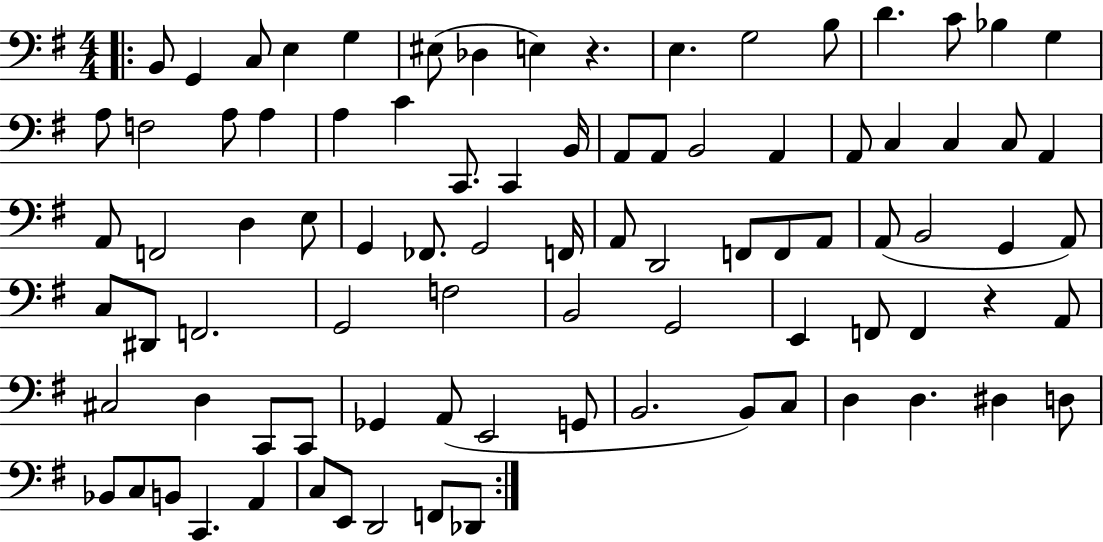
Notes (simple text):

B2/e G2/q C3/e E3/q G3/q E#3/e Db3/q E3/q R/q. E3/q. G3/h B3/e D4/q. C4/e Bb3/q G3/q A3/e F3/h A3/e A3/q A3/q C4/q C2/e. C2/q B2/s A2/e A2/e B2/h A2/q A2/e C3/q C3/q C3/e A2/q A2/e F2/h D3/q E3/e G2/q Fb2/e. G2/h F2/s A2/e D2/h F2/e F2/e A2/e A2/e B2/h G2/q A2/e C3/e D#2/e F2/h. G2/h F3/h B2/h G2/h E2/q F2/e F2/q R/q A2/e C#3/h D3/q C2/e C2/e Gb2/q A2/e E2/h G2/e B2/h. B2/e C3/e D3/q D3/q. D#3/q D3/e Bb2/e C3/e B2/e C2/q. A2/q C3/e E2/e D2/h F2/e Db2/e